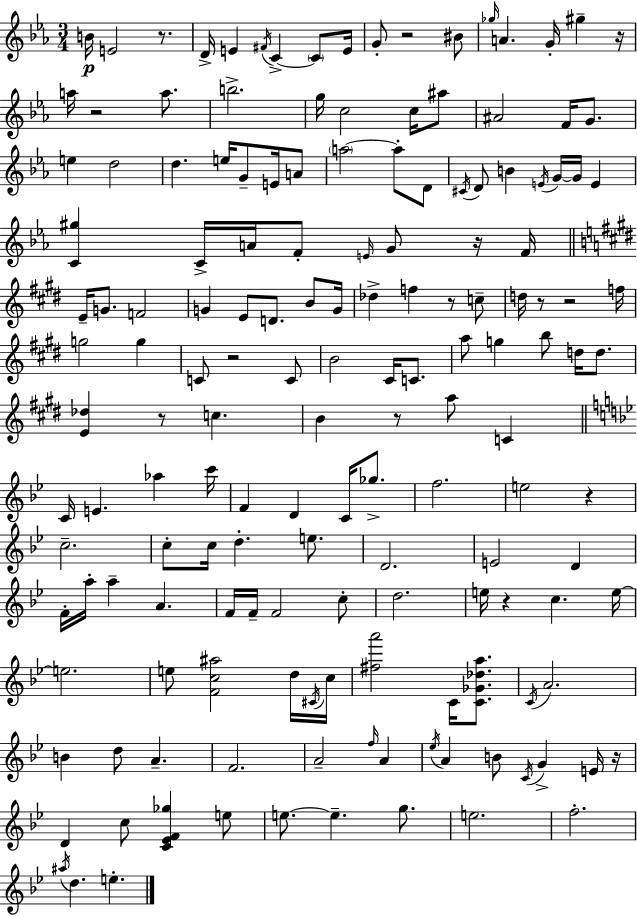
X:1
T:
M:3/4
L:1/8
K:Eb
!p!=B/2 =E4 z3/2 | !accent!D/2 =E2 {/^F/2} !accent!C2- C =E/2 | .G z4 ^B | {_g/2} =A3 .=G/2 !tenuto!^g2 z/2 |
=a/2 z4 =a3/2 | !accent!=b6 | g/2 c4 c/2 ^a | ^A4 F/2 G3/2 |
=e2 d4 | d3 =e/2 !tenuto!G =E/2 =A | =a4- .=a D | {/^C/2} D =B2 {/=E/2} G/2- G/2 =E2 |
[C^g]2 !accent!C/2 =A/2 .F {=E/2} =G z/2 F/2 ||
K:E
!tenuto!E/2 =G3/2 =F4 | =G2 E =D3/2 B =G/2 | !accent!_d2 =f2 z !tenuto!=c | =d/2 z z4 =f/2 |
=g4 =g2 | =C z4 =C | B4 C/2 =C3/2 | a =g2 b =d/2 =d3/2 |
[E_d]2 z =c3 | B2 z a =C2 ||
K:Bb
C/2 =E3 _a2 c'/2 | F2 D2 C/2 !accent!_g3/2 | f6 | =e4 z2 |
!tenuto!c6 | .c c/2 .d3 =e3/2 | D6 | =E4 D2 |
.F/2 .a/2 !tenuto!a2 A3 | F/2 !tenuto!F/2 F4 .c | d6 | =e/2 z2 c3 =e/2- |
=e6 | =e [Fc^a]4 d/2 {/^C/2} =c/2 | [^fa']4 C/2 [C_G_da]3/2 | {/C/2} A6 |
=B2 d !tenuto!A3 | F6 | !tenuto!A4 {f/2} A2 | {/e/2} A2 =B {/C/2} !accent!G2 =E/2 z/2 |
D2 c [CEF_g]2 =e | =e3/2- !tenuto!=e3 g3/2 | =e6 | .f6 |
{/^a/2} d3 .=e3 |]